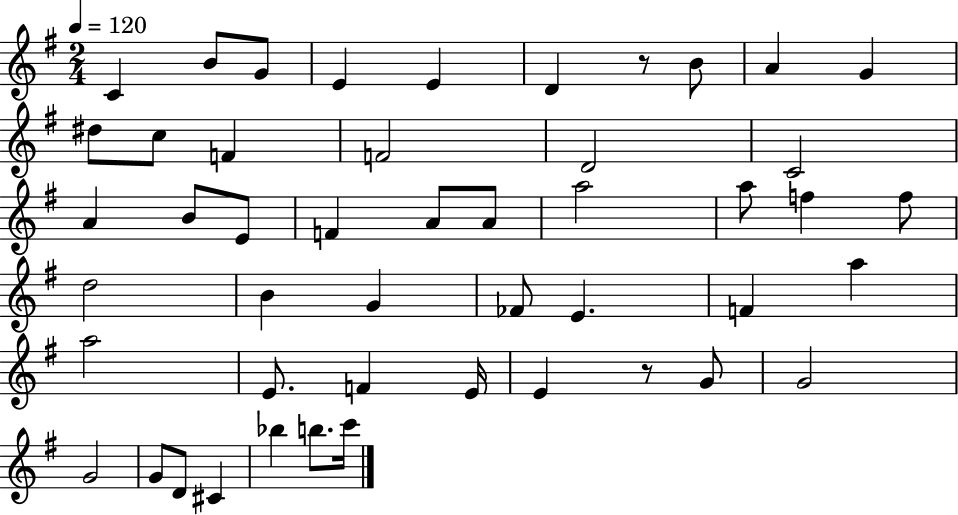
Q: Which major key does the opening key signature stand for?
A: G major